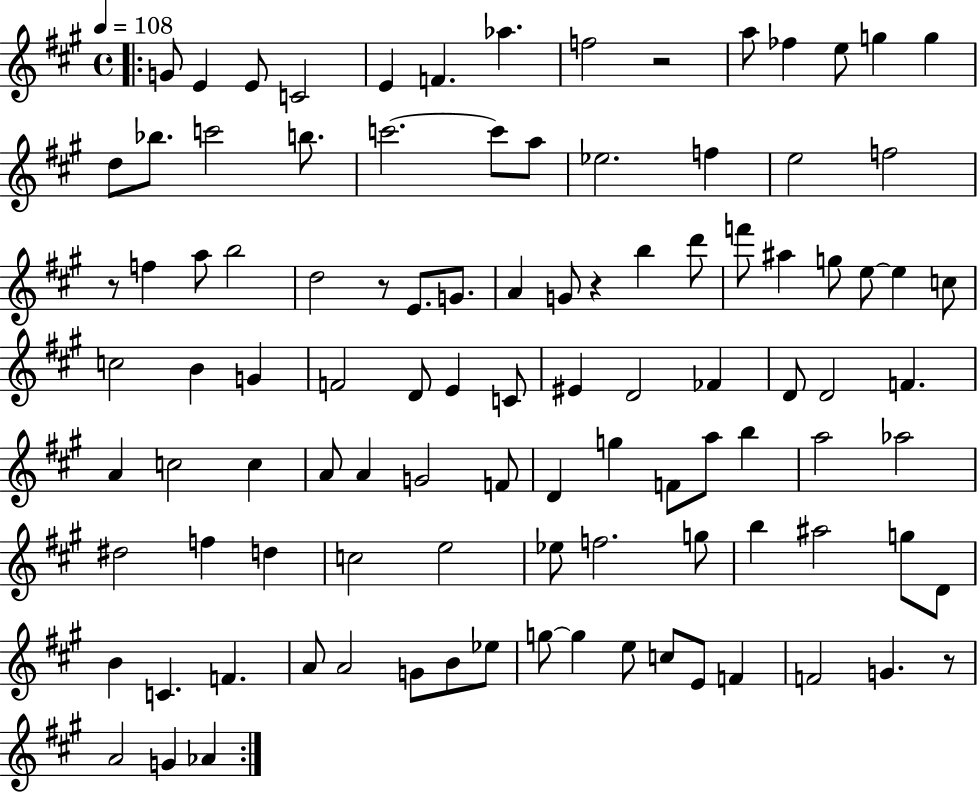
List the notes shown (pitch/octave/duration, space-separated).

G4/e E4/q E4/e C4/h E4/q F4/q. Ab5/q. F5/h R/h A5/e Fb5/q E5/e G5/q G5/q D5/e Bb5/e. C6/h B5/e. C6/h. C6/e A5/e Eb5/h. F5/q E5/h F5/h R/e F5/q A5/e B5/h D5/h R/e E4/e. G4/e. A4/q G4/e R/q B5/q D6/e F6/e A#5/q G5/e E5/e E5/q C5/e C5/h B4/q G4/q F4/h D4/e E4/q C4/e E#4/q D4/h Fb4/q D4/e D4/h F4/q. A4/q C5/h C5/q A4/e A4/q G4/h F4/e D4/q G5/q F4/e A5/e B5/q A5/h Ab5/h D#5/h F5/q D5/q C5/h E5/h Eb5/e F5/h. G5/e B5/q A#5/h G5/e D4/e B4/q C4/q. F4/q. A4/e A4/h G4/e B4/e Eb5/e G5/e G5/q E5/e C5/e E4/e F4/q F4/h G4/q. R/e A4/h G4/q Ab4/q